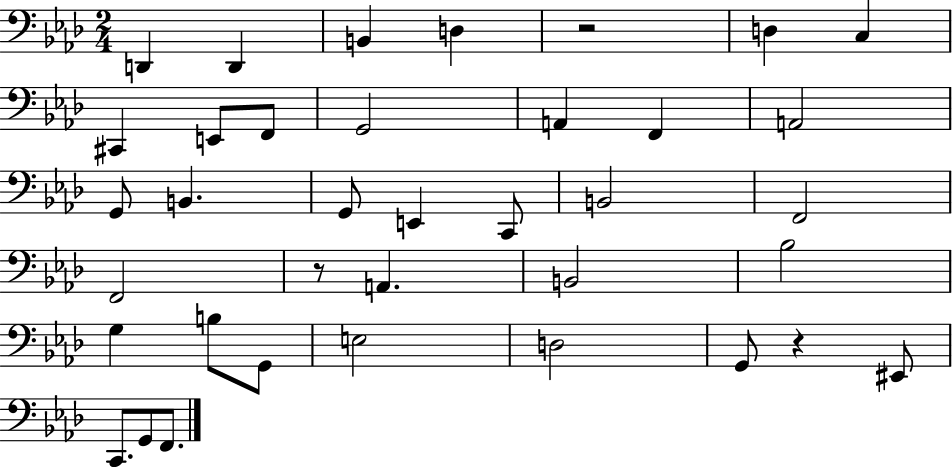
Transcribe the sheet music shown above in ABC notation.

X:1
T:
M:2/4
L:1/8
K:Ab clef=bass
=D,,2 =D,,2 | =B,,2 =D,2 | z4 | =D,2 C,2 |
^C,,2 =E,, F,, | G,,4 | =A,,2 F,,2 | =A,,4 |
G,, =B,,3 | G,, =E,,2 C,, | =B,,4 | F,,4 |
F,,4 | z =A,,3 | =B,,4 | B,4 |
G,2 =B, G,, | =E,4 | =D,4 | G,, z2 ^E,, |
C,,3/2 G,, F,,3/2 |]